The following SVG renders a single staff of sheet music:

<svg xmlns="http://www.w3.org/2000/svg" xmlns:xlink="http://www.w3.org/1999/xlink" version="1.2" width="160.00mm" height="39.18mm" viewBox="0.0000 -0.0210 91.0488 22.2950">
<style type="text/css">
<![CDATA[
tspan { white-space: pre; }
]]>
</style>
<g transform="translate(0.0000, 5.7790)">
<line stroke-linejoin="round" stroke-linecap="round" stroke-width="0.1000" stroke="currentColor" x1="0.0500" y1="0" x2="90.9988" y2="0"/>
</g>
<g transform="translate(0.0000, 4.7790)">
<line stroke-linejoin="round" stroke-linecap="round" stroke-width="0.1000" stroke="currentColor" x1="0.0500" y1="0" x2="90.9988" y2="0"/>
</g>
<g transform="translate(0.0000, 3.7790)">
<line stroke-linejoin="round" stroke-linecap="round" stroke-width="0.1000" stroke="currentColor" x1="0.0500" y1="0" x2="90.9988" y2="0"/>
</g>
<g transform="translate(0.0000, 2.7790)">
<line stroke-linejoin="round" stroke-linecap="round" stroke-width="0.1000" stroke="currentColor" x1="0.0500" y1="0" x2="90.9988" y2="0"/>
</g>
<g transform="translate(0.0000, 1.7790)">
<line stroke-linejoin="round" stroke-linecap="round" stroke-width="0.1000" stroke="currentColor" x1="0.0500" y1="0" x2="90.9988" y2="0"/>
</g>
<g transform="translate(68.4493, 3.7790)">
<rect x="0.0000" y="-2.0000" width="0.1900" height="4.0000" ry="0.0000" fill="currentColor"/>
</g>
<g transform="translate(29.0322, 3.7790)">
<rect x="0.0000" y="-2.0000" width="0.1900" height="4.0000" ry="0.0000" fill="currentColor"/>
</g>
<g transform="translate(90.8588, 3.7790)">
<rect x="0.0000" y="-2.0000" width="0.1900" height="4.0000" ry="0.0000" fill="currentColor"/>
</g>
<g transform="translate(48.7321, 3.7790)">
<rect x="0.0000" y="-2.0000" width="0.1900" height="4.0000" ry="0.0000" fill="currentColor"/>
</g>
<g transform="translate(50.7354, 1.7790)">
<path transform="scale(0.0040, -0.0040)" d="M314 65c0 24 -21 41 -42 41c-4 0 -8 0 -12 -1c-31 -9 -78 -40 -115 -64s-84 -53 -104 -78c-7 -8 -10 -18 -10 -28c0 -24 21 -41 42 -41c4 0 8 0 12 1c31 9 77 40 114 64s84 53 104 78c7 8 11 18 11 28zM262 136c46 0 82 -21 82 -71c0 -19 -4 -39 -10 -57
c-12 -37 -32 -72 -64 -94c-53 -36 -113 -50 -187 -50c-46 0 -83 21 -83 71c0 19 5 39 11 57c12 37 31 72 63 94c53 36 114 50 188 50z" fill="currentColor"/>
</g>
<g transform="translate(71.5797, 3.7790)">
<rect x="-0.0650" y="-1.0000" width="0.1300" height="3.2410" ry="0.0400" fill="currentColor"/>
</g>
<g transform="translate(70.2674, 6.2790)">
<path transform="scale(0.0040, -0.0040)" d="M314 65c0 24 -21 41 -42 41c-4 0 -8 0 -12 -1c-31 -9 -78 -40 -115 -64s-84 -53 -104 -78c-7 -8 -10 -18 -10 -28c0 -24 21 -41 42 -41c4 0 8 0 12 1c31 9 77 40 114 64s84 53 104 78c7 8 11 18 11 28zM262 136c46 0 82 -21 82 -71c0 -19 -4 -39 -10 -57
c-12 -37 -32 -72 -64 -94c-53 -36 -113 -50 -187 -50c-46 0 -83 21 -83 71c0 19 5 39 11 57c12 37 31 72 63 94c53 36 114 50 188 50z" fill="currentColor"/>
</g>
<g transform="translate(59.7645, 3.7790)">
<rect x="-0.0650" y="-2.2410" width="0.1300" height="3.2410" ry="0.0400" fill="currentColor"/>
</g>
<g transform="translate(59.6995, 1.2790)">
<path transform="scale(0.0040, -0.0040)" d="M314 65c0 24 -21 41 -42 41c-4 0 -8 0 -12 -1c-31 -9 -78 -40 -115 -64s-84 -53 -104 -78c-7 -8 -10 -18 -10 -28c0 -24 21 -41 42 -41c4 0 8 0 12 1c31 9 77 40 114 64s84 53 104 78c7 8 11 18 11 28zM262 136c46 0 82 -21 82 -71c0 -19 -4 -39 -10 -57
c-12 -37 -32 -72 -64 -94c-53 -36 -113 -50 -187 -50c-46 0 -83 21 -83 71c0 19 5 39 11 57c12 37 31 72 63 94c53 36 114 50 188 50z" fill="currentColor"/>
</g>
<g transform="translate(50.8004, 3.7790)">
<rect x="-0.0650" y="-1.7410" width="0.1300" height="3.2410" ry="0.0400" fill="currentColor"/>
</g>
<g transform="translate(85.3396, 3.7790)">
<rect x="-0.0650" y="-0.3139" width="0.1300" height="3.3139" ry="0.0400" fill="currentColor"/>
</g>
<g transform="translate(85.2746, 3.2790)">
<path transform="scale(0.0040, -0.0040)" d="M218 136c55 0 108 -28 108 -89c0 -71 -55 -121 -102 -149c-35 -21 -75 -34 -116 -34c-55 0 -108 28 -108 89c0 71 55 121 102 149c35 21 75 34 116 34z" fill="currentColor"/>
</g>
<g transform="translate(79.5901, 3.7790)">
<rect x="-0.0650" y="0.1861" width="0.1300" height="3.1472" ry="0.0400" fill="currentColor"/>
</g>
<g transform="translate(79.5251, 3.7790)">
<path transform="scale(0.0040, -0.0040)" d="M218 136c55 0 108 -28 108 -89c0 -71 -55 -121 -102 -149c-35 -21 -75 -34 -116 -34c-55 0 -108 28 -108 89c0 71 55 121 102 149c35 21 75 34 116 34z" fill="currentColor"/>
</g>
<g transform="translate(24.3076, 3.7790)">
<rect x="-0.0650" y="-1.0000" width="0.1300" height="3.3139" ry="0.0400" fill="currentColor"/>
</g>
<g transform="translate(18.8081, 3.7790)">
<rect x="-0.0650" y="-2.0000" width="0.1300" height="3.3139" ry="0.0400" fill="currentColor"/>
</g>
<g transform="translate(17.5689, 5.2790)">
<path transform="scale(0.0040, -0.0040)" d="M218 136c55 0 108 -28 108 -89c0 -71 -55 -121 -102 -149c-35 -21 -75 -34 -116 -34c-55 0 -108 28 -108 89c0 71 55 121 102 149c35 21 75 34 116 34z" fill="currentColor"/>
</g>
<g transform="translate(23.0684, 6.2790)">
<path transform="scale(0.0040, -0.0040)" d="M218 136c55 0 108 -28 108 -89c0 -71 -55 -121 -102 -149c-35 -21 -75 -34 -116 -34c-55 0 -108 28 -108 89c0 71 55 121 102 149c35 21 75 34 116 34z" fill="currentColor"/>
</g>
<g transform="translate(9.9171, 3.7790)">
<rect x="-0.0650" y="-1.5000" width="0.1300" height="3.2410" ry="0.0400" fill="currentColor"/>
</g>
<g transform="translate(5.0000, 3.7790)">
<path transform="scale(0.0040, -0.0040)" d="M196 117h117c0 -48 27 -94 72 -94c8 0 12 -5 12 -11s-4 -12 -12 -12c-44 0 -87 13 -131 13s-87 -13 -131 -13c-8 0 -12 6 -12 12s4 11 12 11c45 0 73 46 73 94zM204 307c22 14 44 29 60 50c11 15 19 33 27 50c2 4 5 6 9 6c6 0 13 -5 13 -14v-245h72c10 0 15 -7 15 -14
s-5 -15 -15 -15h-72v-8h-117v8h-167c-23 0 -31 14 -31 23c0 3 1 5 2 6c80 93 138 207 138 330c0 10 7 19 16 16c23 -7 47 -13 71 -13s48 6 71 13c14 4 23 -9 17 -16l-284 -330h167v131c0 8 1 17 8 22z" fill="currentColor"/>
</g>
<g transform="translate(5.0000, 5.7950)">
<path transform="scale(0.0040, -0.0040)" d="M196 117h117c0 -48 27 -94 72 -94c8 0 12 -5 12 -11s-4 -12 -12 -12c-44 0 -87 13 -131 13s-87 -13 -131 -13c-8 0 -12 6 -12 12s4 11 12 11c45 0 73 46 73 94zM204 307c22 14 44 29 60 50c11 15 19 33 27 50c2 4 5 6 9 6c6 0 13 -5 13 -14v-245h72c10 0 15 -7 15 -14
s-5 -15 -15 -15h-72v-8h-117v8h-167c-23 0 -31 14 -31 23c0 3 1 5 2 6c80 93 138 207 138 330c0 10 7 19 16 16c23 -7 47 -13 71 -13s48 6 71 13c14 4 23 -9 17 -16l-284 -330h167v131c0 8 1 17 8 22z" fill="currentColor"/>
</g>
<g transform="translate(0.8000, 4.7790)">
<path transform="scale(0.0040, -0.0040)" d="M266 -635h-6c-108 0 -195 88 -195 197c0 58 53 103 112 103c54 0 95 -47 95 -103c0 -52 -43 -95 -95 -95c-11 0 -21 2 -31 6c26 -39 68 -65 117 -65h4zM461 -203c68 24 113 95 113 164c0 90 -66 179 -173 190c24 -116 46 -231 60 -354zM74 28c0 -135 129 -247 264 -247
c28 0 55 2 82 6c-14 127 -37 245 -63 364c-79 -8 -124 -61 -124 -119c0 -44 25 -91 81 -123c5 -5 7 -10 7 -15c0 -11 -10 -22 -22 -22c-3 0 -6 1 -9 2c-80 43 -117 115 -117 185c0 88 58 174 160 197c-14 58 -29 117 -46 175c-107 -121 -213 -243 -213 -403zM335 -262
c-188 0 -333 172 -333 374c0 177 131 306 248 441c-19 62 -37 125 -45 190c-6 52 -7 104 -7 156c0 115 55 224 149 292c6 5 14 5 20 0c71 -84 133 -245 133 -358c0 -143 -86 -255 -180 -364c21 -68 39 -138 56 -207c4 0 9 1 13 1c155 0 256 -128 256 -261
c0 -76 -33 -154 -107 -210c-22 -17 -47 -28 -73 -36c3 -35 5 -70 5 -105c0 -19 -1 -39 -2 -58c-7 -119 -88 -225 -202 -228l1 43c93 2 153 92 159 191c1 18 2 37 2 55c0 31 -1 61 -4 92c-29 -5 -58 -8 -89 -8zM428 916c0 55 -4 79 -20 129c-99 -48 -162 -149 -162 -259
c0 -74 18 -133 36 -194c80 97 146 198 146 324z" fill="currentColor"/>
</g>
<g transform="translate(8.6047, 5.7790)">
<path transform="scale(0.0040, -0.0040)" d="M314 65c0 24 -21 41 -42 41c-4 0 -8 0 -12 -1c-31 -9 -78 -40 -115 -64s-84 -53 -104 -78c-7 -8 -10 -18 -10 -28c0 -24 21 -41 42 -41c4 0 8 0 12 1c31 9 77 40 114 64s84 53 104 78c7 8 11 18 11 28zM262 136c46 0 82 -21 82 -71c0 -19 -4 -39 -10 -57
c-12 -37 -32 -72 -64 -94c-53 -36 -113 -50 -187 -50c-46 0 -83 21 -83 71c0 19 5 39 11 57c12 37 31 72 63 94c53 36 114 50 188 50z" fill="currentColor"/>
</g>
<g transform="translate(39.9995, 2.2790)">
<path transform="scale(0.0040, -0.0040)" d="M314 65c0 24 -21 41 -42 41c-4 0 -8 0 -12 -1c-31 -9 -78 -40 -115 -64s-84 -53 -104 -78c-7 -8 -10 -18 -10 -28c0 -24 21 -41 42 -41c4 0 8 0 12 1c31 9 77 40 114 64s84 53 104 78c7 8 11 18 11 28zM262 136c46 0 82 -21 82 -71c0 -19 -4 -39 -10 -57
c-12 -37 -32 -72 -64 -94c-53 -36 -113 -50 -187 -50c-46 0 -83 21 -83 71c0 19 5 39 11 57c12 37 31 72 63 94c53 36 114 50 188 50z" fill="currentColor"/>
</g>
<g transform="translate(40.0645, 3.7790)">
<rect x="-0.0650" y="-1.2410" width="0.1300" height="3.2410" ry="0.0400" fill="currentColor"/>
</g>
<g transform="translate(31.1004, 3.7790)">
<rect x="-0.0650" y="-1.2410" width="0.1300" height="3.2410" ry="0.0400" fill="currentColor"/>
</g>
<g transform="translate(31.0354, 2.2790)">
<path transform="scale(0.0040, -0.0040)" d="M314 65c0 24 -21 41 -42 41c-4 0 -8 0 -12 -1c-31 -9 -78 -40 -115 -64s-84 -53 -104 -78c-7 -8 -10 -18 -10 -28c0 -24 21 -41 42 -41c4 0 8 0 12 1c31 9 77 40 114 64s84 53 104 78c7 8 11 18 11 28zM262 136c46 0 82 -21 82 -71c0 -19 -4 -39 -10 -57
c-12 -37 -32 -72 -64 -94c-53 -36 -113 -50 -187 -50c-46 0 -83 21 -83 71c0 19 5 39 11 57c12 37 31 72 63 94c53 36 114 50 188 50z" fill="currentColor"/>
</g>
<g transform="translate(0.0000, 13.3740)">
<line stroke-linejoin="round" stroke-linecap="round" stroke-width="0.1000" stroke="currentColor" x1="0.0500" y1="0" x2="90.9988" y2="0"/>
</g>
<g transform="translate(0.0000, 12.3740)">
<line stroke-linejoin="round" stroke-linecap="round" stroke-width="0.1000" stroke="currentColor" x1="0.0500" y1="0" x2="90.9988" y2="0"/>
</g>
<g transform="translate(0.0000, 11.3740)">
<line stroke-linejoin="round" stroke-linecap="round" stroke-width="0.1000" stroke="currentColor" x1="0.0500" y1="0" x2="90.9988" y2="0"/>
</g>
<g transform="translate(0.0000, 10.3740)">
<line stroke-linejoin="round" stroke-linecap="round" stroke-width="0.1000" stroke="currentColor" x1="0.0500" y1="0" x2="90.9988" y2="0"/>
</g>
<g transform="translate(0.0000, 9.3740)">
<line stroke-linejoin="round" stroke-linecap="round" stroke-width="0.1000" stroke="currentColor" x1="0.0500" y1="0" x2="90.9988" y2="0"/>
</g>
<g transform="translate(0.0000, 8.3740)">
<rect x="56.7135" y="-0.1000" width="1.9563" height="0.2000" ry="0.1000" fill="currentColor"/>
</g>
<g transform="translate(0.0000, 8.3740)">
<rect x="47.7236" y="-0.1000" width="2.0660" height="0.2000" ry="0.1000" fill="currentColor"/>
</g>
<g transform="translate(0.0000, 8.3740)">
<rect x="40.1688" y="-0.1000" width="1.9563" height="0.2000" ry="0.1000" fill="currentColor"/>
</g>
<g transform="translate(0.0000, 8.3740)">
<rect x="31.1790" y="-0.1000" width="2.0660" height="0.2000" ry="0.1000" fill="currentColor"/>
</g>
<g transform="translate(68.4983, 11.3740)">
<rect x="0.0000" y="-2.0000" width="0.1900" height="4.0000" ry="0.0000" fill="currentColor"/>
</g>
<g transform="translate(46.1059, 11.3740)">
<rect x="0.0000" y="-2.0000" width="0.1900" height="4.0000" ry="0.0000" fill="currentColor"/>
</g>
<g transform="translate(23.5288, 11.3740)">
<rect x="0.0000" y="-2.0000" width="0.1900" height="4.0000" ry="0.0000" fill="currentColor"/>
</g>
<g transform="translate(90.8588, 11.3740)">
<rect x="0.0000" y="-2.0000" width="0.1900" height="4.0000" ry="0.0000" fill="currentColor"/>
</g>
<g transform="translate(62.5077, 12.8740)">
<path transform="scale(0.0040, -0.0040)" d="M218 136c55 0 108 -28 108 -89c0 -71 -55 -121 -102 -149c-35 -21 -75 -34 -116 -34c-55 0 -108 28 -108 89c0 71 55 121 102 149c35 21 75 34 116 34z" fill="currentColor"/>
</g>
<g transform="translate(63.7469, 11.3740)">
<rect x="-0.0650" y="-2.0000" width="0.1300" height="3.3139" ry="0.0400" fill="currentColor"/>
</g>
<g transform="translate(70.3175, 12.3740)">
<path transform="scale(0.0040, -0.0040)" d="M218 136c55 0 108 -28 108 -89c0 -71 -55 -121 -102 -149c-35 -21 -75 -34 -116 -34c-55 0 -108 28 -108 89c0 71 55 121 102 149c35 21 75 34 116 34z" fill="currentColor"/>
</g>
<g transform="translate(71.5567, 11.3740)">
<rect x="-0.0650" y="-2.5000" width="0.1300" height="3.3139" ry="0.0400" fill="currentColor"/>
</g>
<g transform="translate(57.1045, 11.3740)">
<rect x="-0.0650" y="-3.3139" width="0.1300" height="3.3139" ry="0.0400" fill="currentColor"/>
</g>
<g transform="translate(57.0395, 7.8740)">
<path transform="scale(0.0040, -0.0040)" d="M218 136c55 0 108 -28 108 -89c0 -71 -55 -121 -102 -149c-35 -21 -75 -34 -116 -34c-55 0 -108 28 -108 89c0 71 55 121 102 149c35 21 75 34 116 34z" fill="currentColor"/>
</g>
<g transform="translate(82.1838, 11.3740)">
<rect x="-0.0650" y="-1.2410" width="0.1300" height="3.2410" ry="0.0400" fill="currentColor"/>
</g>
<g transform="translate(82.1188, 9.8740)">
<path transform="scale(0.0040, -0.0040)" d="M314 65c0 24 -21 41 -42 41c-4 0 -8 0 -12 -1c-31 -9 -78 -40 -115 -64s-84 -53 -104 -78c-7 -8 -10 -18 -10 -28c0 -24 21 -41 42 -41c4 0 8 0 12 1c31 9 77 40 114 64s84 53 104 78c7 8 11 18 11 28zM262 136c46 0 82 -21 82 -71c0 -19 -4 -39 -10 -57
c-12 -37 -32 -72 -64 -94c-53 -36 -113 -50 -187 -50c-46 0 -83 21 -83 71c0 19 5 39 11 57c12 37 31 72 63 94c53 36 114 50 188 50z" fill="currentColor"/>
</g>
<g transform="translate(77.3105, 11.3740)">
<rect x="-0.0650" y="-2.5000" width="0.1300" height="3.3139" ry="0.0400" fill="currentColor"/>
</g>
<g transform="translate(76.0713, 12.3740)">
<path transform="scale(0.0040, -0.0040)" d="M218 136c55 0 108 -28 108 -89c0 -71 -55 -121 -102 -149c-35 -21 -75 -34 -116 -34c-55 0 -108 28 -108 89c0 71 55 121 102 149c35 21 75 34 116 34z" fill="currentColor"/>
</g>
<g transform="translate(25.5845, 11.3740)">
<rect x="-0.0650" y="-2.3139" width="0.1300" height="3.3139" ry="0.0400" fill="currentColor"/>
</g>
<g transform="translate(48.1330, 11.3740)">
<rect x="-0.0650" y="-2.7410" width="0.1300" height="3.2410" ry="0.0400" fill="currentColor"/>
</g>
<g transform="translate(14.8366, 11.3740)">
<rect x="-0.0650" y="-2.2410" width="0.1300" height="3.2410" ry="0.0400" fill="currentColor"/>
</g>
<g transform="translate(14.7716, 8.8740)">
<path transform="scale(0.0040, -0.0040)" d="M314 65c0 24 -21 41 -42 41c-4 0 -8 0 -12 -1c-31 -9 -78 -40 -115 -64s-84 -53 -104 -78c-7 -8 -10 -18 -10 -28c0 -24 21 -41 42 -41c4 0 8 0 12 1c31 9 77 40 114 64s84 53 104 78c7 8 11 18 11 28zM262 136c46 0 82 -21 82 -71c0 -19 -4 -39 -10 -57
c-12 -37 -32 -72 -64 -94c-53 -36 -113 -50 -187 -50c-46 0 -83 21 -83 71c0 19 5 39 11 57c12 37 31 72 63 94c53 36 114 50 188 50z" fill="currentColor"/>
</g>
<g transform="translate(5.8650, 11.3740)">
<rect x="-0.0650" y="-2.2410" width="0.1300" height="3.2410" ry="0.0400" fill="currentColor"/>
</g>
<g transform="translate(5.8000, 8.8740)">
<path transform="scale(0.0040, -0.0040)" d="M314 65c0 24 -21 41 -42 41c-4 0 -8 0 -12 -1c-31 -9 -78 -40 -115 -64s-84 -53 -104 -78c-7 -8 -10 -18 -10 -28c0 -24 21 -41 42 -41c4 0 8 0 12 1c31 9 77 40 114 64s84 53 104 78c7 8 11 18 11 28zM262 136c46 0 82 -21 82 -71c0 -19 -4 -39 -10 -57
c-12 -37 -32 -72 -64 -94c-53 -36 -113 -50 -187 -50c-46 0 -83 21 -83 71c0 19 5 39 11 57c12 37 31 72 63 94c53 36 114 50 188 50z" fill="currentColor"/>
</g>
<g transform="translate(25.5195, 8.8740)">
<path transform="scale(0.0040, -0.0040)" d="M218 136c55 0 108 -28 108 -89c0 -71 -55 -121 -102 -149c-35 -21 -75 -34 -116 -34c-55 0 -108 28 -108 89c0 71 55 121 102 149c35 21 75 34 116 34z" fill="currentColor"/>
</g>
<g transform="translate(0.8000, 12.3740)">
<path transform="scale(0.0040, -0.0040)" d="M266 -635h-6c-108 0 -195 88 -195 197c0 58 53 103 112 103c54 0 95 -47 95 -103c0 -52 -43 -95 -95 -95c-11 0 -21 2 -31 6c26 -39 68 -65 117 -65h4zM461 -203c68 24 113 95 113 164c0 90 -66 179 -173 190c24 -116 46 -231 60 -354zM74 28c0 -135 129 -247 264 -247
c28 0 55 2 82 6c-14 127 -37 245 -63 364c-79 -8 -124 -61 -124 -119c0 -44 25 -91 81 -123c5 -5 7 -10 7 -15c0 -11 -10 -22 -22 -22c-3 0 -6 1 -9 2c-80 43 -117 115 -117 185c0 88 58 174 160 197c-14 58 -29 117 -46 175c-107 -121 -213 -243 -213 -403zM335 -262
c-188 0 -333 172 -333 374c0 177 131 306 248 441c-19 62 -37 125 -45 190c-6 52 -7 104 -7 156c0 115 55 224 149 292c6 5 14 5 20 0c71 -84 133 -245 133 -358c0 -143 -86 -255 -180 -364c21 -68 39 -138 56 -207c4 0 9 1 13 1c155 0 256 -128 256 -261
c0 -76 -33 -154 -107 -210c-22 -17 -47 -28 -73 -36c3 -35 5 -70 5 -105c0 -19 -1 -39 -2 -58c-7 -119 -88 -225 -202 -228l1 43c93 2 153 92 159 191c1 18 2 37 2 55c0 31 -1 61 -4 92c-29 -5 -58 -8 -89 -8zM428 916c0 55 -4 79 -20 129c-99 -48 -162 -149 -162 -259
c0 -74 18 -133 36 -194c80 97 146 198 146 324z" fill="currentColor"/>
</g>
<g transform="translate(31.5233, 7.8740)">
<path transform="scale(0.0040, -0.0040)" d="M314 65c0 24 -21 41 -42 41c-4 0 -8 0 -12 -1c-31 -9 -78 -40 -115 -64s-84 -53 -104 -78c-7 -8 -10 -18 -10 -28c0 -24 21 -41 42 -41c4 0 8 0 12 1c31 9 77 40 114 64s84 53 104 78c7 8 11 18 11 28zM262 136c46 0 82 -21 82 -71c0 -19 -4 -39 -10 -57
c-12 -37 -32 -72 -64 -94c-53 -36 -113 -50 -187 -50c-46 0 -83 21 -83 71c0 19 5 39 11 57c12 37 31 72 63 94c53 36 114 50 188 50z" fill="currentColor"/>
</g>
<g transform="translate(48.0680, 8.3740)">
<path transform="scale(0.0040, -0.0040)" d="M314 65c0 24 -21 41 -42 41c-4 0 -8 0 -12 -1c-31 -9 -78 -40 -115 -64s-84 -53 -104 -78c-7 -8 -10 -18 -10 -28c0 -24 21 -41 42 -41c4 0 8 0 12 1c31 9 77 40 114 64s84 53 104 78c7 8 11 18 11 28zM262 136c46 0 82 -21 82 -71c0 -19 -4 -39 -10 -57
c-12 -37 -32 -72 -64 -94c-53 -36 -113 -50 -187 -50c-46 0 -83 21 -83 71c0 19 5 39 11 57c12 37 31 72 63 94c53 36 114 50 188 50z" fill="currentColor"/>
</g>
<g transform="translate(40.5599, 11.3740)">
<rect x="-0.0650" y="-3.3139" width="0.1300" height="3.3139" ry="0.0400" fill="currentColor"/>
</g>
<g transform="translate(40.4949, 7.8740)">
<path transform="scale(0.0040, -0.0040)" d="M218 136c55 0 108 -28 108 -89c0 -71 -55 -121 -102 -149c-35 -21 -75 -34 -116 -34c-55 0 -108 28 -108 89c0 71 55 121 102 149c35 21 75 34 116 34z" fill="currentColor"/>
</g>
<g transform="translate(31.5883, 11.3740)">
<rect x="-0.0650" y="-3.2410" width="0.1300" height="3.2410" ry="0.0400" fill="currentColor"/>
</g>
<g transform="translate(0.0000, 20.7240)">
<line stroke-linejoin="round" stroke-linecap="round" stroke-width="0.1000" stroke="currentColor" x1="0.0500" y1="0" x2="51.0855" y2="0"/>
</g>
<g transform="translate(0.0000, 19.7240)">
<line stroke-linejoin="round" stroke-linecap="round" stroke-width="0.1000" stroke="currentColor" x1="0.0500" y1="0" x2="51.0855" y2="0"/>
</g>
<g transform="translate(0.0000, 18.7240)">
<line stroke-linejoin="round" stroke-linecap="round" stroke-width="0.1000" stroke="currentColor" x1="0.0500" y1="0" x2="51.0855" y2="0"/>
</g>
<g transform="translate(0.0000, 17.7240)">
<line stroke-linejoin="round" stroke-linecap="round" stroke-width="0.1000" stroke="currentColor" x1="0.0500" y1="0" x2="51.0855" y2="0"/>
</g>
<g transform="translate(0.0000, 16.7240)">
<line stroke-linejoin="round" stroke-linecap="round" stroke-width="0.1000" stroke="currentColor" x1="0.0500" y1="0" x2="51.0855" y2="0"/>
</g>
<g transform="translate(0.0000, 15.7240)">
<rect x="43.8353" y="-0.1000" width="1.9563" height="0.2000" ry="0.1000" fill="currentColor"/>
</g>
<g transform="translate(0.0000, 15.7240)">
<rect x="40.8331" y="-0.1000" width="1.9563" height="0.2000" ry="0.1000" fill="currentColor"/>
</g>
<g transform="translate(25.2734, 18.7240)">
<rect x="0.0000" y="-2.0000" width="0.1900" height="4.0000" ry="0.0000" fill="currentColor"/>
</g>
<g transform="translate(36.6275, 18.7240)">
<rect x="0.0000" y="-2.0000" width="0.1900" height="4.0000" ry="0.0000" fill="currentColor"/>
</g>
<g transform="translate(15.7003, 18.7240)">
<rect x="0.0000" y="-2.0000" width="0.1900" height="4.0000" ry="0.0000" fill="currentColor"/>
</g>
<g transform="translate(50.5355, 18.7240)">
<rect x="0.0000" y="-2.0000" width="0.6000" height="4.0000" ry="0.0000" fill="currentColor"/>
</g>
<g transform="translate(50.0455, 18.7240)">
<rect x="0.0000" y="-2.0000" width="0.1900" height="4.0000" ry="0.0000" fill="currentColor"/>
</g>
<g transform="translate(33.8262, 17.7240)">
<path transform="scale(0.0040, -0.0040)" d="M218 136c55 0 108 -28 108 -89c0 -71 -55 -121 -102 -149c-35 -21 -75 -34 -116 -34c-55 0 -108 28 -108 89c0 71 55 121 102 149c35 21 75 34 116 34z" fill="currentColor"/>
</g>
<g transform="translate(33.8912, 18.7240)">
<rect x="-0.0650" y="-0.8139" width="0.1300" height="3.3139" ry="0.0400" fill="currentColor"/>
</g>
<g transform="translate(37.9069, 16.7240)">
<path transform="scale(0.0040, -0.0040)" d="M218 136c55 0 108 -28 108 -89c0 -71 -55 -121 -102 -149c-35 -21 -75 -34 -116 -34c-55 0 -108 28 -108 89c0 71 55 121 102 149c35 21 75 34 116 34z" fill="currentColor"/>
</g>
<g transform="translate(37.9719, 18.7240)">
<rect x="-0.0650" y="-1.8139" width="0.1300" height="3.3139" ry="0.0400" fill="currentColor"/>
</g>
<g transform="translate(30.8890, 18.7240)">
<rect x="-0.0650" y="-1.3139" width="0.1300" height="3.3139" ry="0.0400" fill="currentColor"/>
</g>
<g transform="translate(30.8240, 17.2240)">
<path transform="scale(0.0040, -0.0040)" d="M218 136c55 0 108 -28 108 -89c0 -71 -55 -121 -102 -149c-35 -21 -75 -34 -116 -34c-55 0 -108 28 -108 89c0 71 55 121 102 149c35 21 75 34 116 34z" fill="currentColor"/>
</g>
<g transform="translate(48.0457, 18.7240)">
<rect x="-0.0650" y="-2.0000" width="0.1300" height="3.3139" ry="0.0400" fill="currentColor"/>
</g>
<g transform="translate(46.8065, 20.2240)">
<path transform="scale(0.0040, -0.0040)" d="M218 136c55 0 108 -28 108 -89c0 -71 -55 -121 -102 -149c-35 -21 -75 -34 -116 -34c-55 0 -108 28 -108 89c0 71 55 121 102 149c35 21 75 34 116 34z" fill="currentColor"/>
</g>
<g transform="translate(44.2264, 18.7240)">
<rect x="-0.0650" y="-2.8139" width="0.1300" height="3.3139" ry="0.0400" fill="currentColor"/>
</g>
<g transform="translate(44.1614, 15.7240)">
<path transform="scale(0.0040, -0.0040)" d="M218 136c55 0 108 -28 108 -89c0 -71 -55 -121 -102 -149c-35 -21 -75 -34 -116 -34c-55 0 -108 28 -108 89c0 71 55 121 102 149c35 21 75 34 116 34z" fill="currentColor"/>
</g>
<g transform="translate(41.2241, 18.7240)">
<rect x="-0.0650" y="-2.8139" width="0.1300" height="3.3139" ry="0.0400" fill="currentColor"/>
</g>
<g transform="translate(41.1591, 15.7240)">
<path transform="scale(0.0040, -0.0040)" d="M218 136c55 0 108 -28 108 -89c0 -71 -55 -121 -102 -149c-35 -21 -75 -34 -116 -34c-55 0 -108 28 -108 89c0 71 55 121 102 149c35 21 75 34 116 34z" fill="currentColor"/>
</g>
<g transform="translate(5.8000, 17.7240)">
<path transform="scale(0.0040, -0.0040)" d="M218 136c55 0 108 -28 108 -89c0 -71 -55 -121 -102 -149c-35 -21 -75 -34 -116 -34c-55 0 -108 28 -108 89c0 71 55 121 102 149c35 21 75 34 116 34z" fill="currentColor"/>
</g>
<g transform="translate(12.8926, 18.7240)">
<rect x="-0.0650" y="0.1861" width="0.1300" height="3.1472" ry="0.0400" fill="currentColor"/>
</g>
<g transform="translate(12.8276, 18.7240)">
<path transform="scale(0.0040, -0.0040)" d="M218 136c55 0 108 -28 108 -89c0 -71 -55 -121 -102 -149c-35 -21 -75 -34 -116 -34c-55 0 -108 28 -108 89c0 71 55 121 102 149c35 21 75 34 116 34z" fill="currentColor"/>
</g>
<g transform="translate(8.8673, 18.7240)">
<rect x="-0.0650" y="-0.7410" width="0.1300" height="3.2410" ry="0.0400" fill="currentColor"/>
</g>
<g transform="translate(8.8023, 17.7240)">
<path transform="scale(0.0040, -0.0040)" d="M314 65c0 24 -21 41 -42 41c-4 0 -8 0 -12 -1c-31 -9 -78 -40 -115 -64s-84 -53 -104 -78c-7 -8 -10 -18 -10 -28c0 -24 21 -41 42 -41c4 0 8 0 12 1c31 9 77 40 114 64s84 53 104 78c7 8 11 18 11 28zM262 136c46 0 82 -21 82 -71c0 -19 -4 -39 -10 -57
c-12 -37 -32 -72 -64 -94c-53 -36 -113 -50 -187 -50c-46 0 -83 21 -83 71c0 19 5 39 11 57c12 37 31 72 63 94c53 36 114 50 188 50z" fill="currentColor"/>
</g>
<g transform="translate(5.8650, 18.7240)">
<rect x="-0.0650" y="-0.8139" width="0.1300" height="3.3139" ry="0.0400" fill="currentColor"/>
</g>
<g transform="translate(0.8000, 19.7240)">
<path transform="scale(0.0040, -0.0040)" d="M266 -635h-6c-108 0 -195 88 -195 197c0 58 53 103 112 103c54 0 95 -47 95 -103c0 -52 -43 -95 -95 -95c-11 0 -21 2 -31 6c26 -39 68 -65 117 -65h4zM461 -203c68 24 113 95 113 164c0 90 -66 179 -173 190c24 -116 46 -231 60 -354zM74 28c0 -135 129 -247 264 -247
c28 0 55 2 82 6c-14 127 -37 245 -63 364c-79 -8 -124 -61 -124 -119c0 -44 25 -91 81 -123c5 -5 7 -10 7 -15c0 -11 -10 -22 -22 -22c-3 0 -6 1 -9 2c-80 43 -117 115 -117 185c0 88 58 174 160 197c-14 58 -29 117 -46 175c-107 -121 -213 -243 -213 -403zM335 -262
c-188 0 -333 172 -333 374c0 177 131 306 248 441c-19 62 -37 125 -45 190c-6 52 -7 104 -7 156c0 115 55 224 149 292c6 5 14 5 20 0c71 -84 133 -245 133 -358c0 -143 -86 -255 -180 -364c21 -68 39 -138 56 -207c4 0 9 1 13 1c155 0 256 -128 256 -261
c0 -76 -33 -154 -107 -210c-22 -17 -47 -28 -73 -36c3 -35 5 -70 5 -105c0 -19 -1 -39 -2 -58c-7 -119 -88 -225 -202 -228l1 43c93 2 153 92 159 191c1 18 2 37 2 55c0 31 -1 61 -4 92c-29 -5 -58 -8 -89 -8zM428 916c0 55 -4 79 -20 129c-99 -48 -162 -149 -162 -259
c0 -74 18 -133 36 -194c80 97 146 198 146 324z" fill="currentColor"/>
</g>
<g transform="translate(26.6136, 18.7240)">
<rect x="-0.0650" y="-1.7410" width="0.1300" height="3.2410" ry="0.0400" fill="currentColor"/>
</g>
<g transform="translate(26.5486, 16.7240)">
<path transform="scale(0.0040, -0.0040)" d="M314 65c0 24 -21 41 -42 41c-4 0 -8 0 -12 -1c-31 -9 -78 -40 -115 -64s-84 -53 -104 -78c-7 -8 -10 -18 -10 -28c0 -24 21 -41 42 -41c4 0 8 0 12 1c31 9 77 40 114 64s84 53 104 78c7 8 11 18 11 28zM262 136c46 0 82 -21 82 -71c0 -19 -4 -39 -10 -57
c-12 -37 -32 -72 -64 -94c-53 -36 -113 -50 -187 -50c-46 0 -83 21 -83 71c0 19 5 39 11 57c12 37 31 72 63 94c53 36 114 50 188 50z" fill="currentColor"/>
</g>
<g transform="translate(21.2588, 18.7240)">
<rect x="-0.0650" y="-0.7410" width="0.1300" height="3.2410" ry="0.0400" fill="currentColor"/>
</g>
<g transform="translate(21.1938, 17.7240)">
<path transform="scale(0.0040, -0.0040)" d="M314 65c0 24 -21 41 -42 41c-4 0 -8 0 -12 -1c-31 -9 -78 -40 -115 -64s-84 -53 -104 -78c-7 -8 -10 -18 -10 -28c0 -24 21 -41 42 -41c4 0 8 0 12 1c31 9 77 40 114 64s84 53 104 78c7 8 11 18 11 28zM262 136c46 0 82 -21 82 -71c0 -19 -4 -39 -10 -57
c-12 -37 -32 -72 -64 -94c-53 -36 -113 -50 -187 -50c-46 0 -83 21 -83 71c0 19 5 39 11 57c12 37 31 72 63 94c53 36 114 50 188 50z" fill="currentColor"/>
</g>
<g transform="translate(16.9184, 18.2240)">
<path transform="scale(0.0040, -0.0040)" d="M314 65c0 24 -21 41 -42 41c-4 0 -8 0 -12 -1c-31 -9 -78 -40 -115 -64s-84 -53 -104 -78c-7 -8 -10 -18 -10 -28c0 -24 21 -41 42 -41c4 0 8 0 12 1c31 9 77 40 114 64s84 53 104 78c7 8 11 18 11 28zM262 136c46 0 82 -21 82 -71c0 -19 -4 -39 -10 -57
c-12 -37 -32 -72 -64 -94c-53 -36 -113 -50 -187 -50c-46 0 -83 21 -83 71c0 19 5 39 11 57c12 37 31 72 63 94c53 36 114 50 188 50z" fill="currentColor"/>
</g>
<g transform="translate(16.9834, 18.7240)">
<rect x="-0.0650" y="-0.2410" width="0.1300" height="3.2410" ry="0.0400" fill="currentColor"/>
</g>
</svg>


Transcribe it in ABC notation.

X:1
T:
M:4/4
L:1/8
K:C
E4 F2 D2 | e4 e4 | f4 g4 | D4 B2 c2 |
g4 g4 | g2 b4 b2 | a4 b2 F2 | G2 G2 e4 |
d2 d4 B2 | c4 d4 | f4 e2 d2 | f2 a2 a2 F2 |]